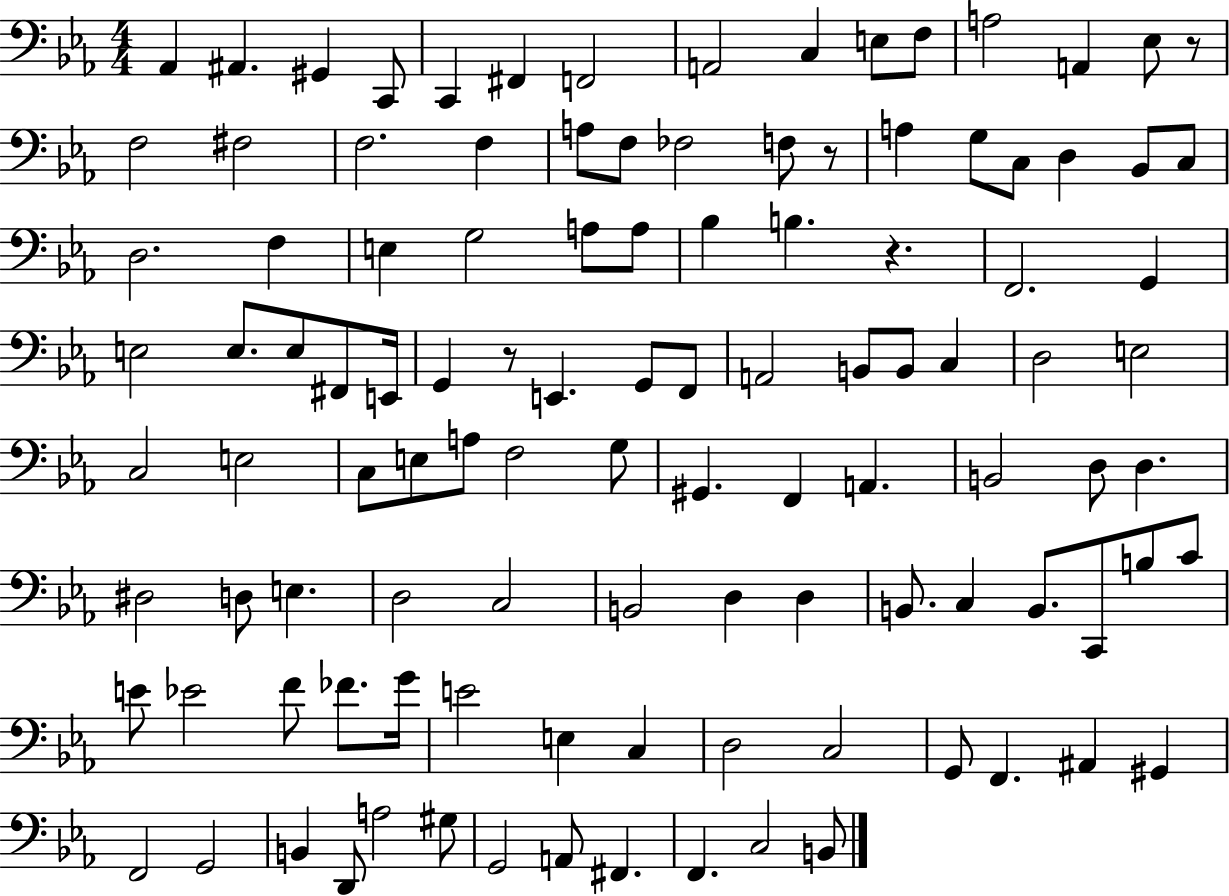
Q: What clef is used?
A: bass